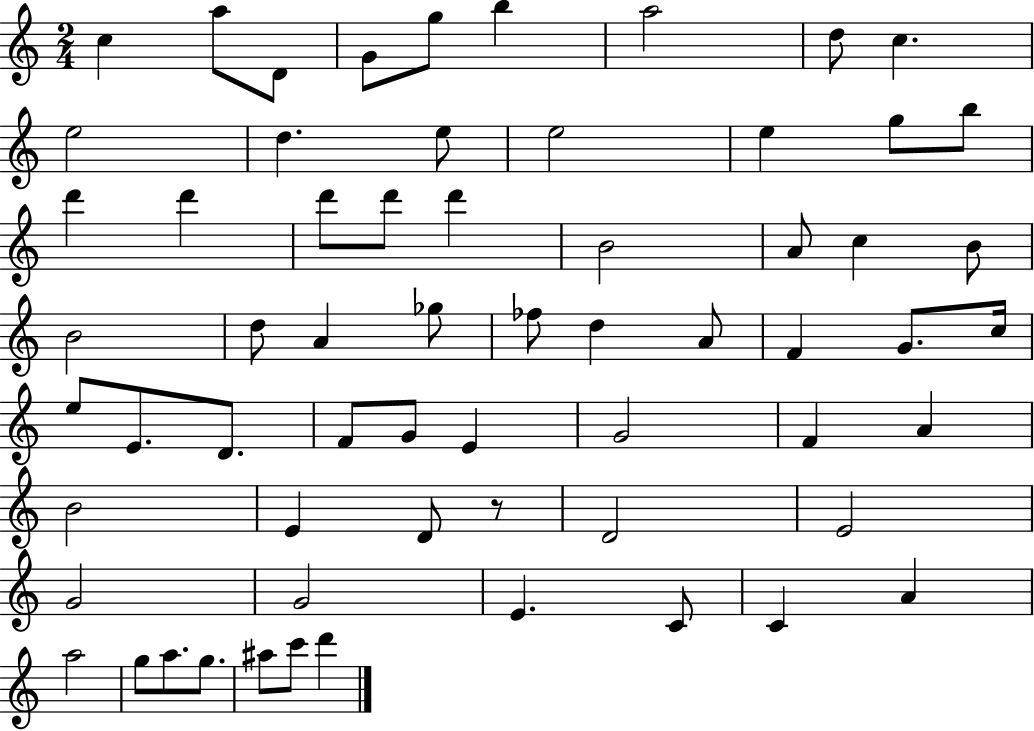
X:1
T:
M:2/4
L:1/8
K:C
c2 a D | G g b2 | a4 | d c3 |
e4 | d3 e | e4 | e2 g b |
d'2 d'2 | d' d' d'2 | B4 | A c2 B |
B4 | d A2 _g | _f d2 A | F2 G3/2 c/2 |
e E3/2 D3/2 | F G E2 | G4 | F2 A2 |
B4 | E2 D z | D4 | E4 |
G4 | G4 | E3 C | C2 A2 |
a4 | g a3/2 g3/2 | ^a c' d'2 |]